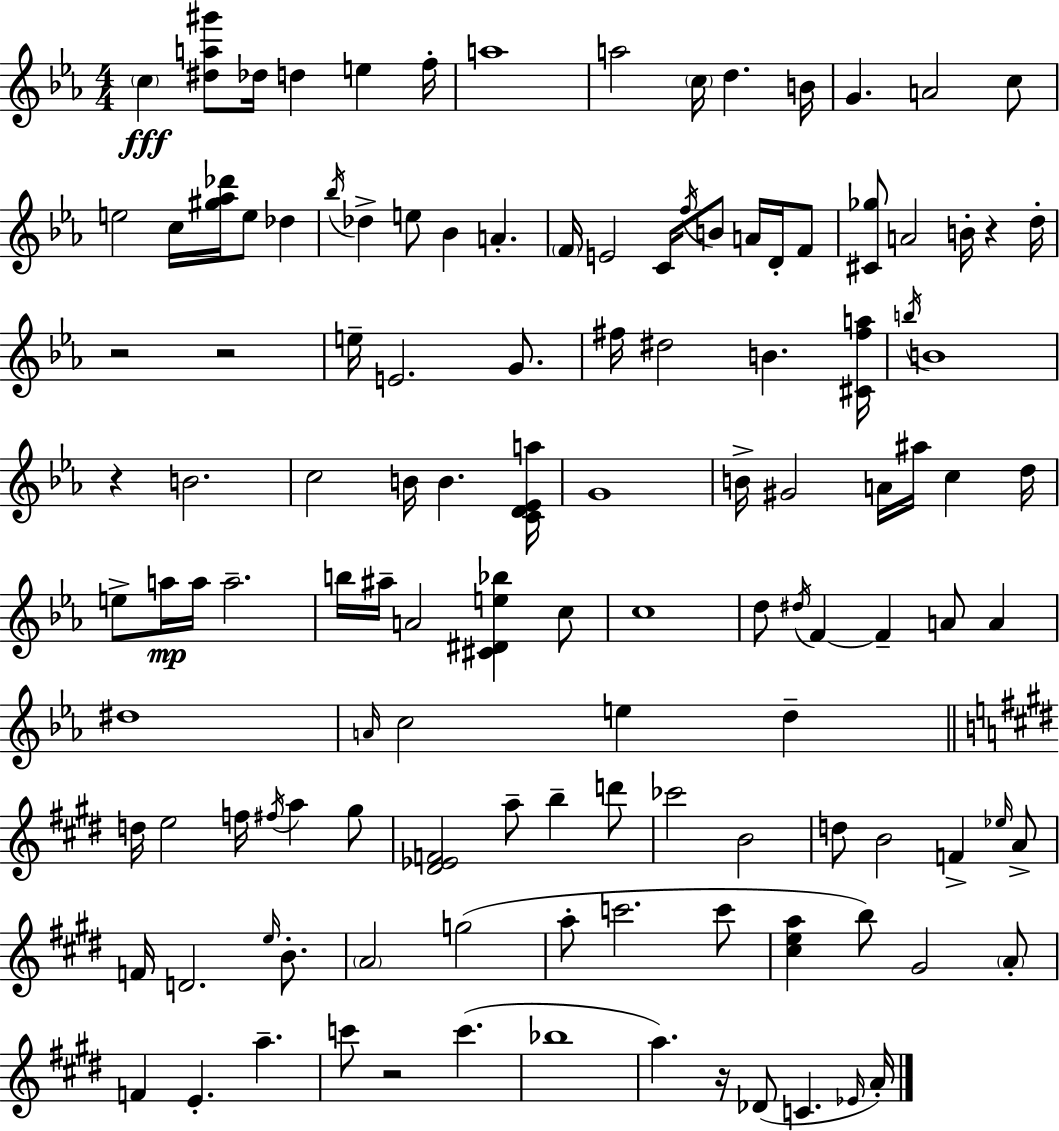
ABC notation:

X:1
T:
M:4/4
L:1/8
K:Cm
!fff!c2 [^d=a^g'] _d/2 =d2 =e2 .f/2 | =a8 | =a4 c/2 d3 =B/2 | G3 =A4 c |
=e4 c/2 [^ga_d']/2 =e _d2 | {/b/2} !accent!_d2 =e B2 .=A3 | F/2 =E4 C/2 {/f/2} =B =A/2 .D/2 F | [^C_g] =A4 .=B/2 z2 .d/2 |
z4 z4 | !tenuto!=e/2 =E6 G3/2 | ^f/2 ^d4 =B3 [^C^f=a]/2 | {/=b/2} =B8 |
z2 =B6 | c4 =B/2 =B3 [CDE=a]/2 | G8 | !accent!=B/2 ^G4 =A/2 ^a/2 c2 d/2 |
!accent!=e !mp!=a/2 =a/2 !tenuto!=a6 | =b/2 !tenuto!^a/2 =A4 [^C^D=e_b]2 =c | c8 | d {/^d/2} F2- !tenuto!F2 =A =A2 |
^d8 | {=A/2} c4 =e2 !tenuto!d2 ||
K:E
=d/2 e4 =f/2 {/^f/2} a2 g | [D_E=F]4 !tenuto!a !tenuto!b2 =d' | _c'4 B4 | =d B4 !accent!=F2 {_e/2} !accent!A |
=F/2 =D6 {e/2} .B3/2 | A4 (=g4 | .a =c'6 =c' | [cea]2 b) G4 .A |
=F2 .E3 !tenuto!a3 | =c' z4 (=c'3 | _b8 | a3) z/2 (_D =C3 {_E/2} .A/2) |]